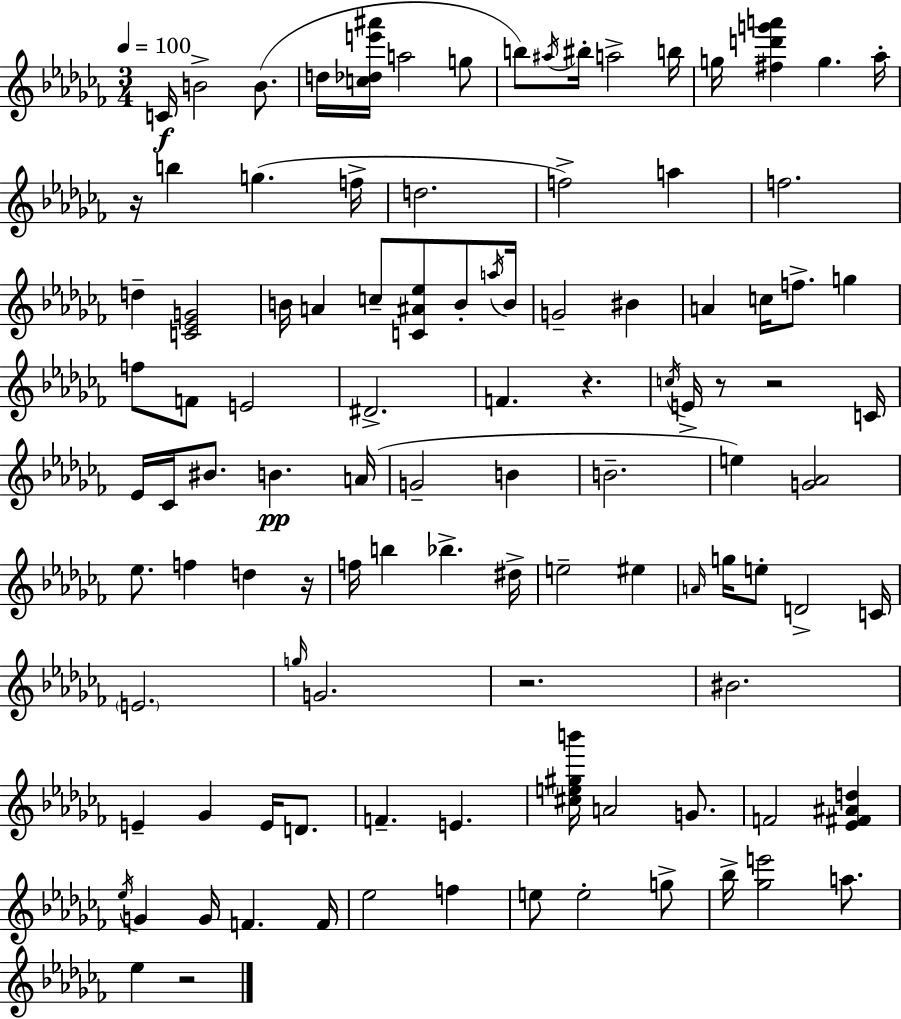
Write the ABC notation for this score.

X:1
T:
M:3/4
L:1/8
Q:1/4=100
K:Abm
!f!=C/2 !accent!=B4 (=B3/2 | =d/2 [=c_d=e'^a']/2 =a4 =g | =b) {/^a/2} .^b/2 !accent!=a4 =b/2 | =g/2 [^f=d'=g'=a']2 =g3 ._a/2 |
z/2 =b2 (=g3 !accent!=f/2 | =d6 | !accent!=f4) =a2 | =f6 |
!tenuto!=d2 [=CE=G]4 | =B/2 =A2 !tenuto!=c [=C^Ae] .=B {/=a/2} =B/2 | !tenuto!=G4 ^B2 | =A2 =c/2 !accent!=f3/2 =g2 |
=f =F =E4 | !accent!^D6 | =F3 z3 | {/=c/2} !accent!=E/2 z z4 =C/2 |
E/2 C/2 ^B3/2 !pp!=B3 (=A/2 | !tenuto!=G4 =B2 | !tenuto!=B6 | =e2) [=GA]4 |
e3/2 =f2 =d2 z/2 | =f/2 =b2 !accent!_b3 !accent!^d/2 | !tenuto!=e4 ^e2 | {=A/2} =g/2 .=e !accent!=D4 =C/2 |
=E6 | {=g/2} =G6 | z6 | ^B6 |
!tenuto!=E2 G2 =E/2 =D3/2 | !tenuto!=F3 =E3 | [^c=e^g=b']/2 =A4 =G3/2 | =F4 [E^F^A=d]2 |
{/e/2} =G2 =G/2 =F3 =F/2 | e4 =f2 | =e .=e4 !accent!=g | !accent!b/2 [g=e']4 =a3/2 |
e2 z4 |]